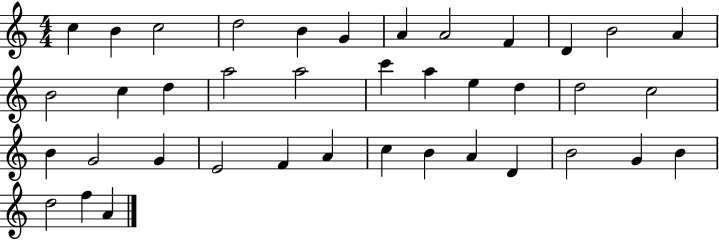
{
  \clef treble
  \numericTimeSignature
  \time 4/4
  \key c \major
  c''4 b'4 c''2 | d''2 b'4 g'4 | a'4 a'2 f'4 | d'4 b'2 a'4 | \break b'2 c''4 d''4 | a''2 a''2 | c'''4 a''4 e''4 d''4 | d''2 c''2 | \break b'4 g'2 g'4 | e'2 f'4 a'4 | c''4 b'4 a'4 d'4 | b'2 g'4 b'4 | \break d''2 f''4 a'4 | \bar "|."
}